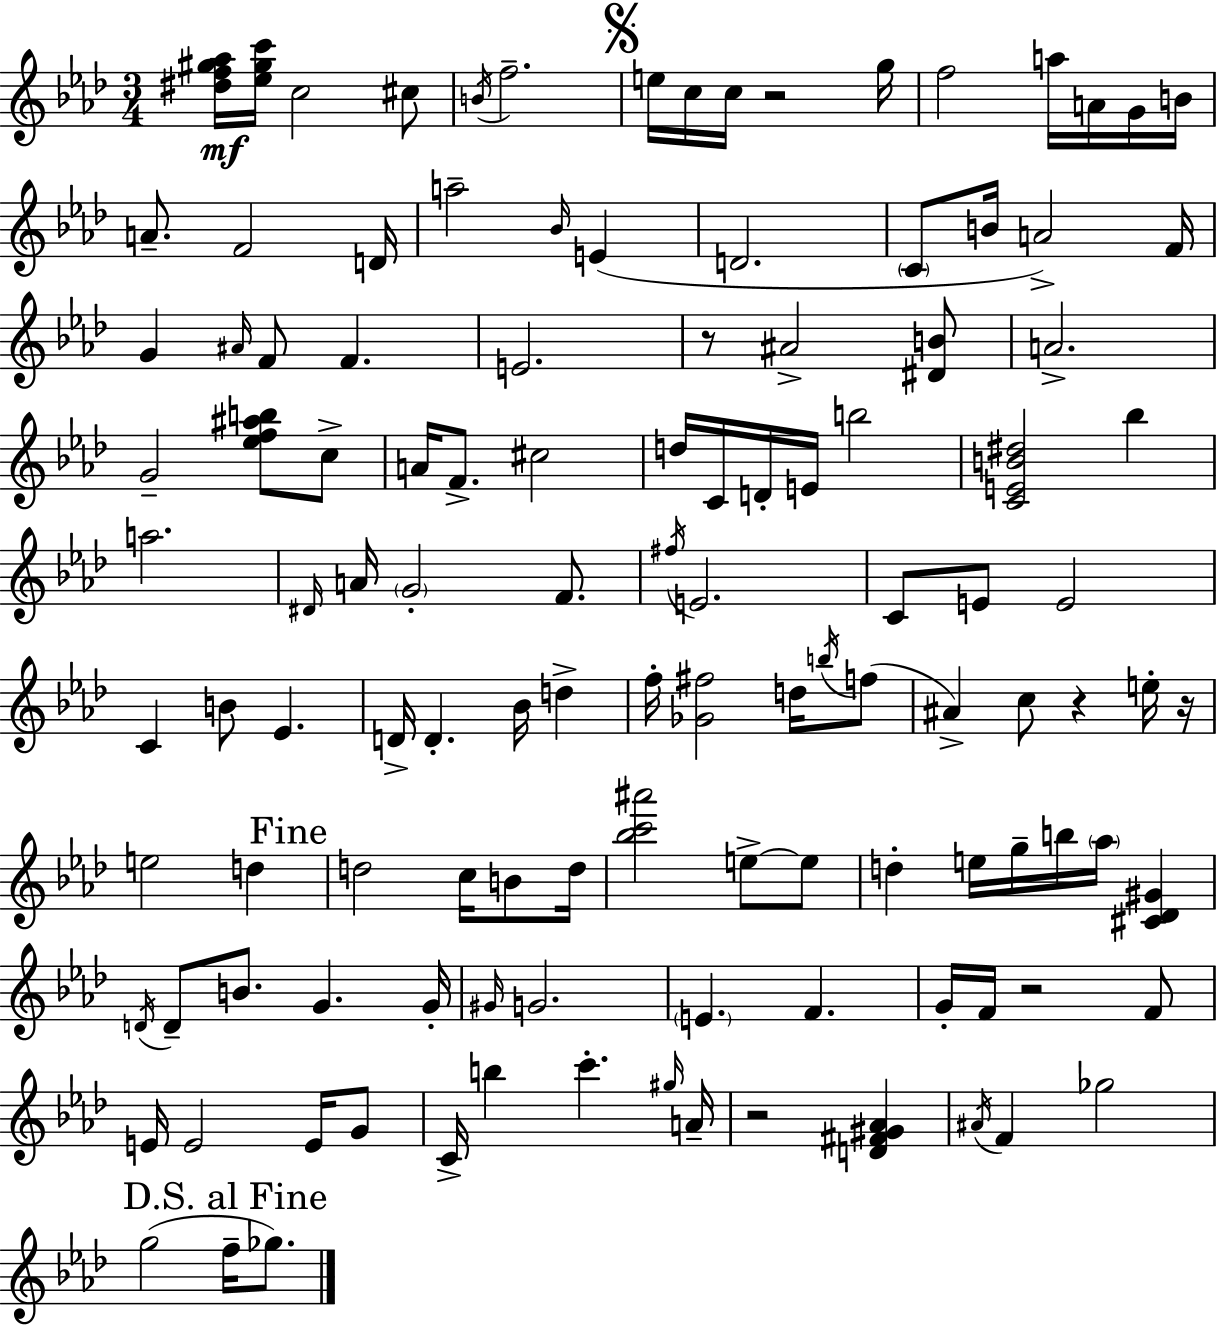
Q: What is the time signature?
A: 3/4